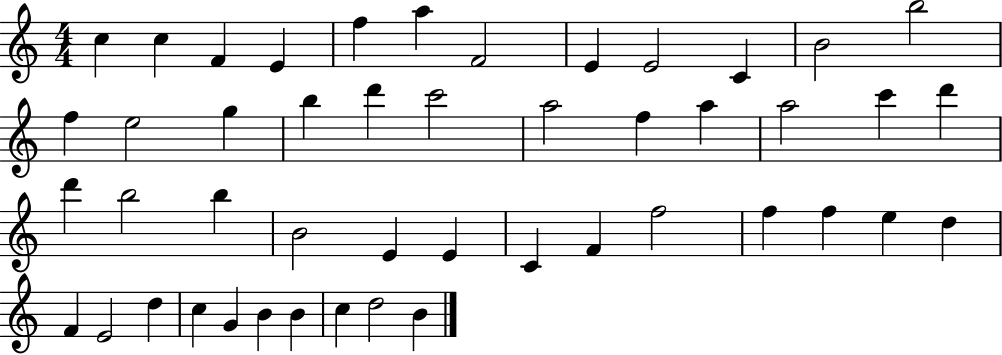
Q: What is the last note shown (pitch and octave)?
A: B4